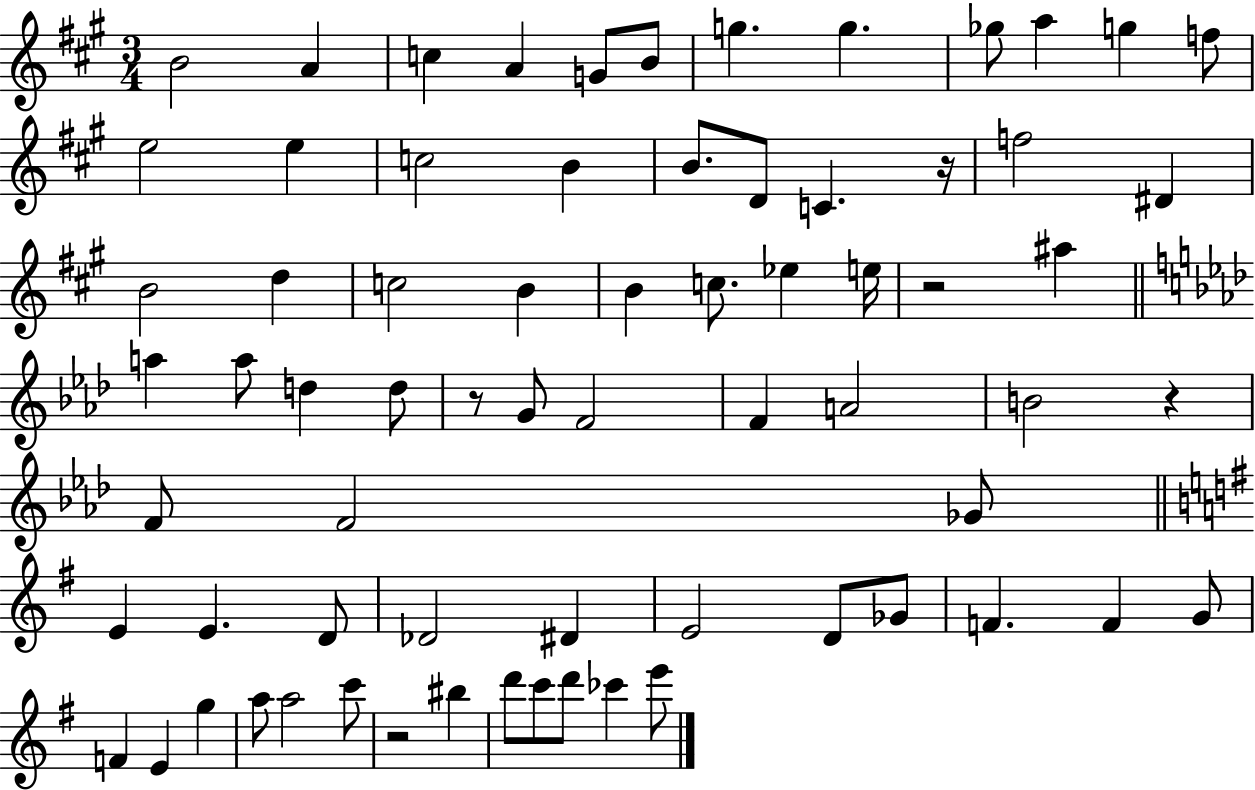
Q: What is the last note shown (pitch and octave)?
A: E6